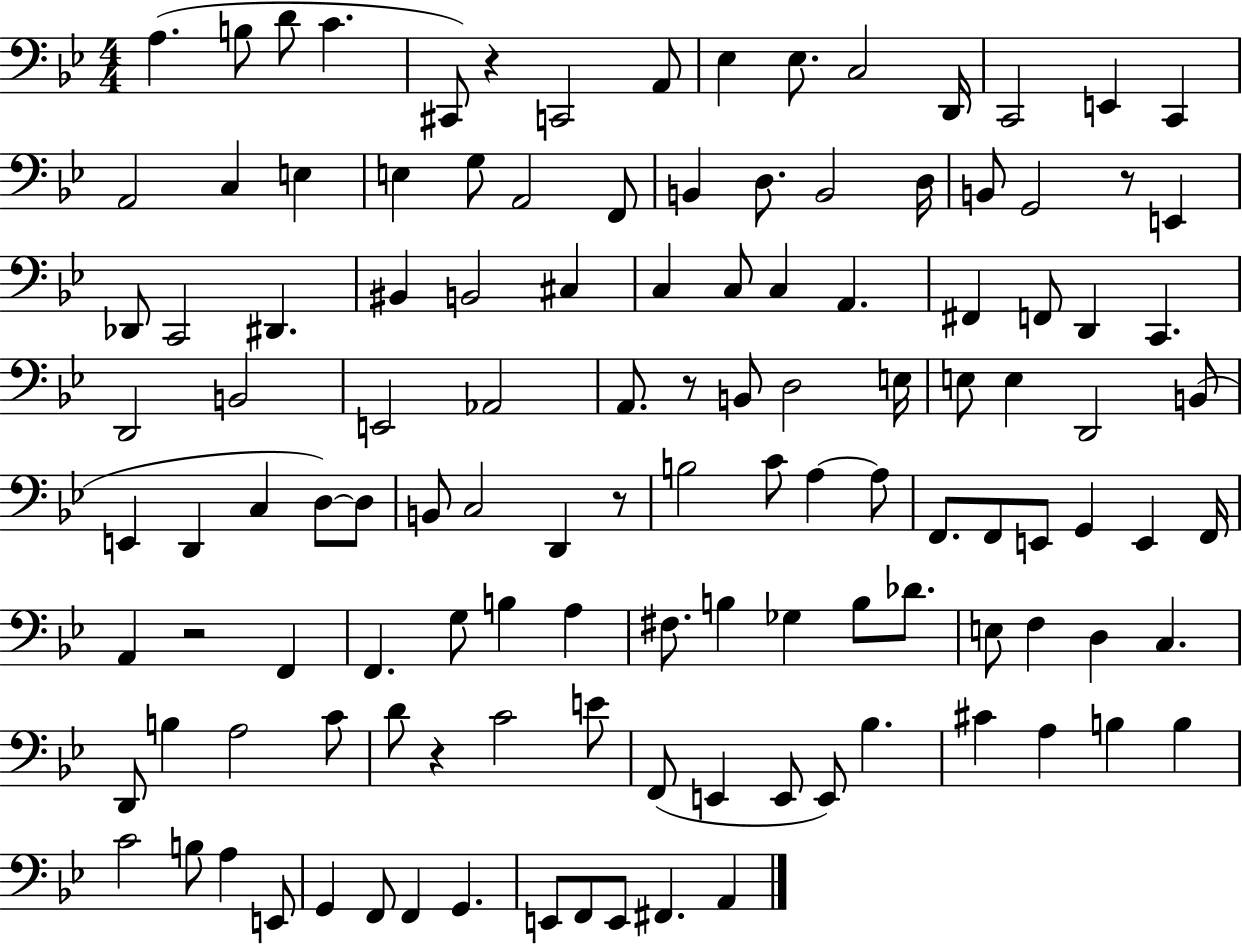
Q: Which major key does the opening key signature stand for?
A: Bb major